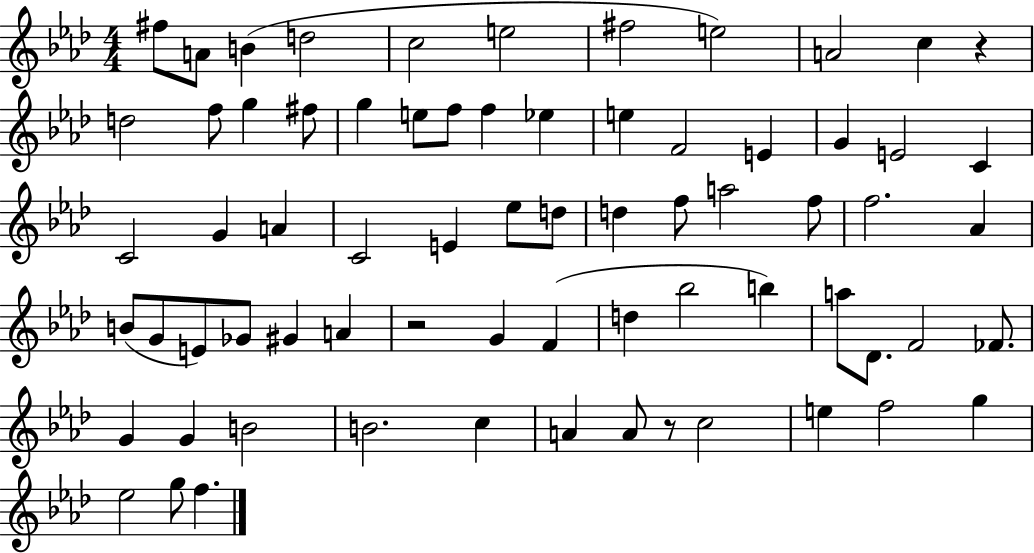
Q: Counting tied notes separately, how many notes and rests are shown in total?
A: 70